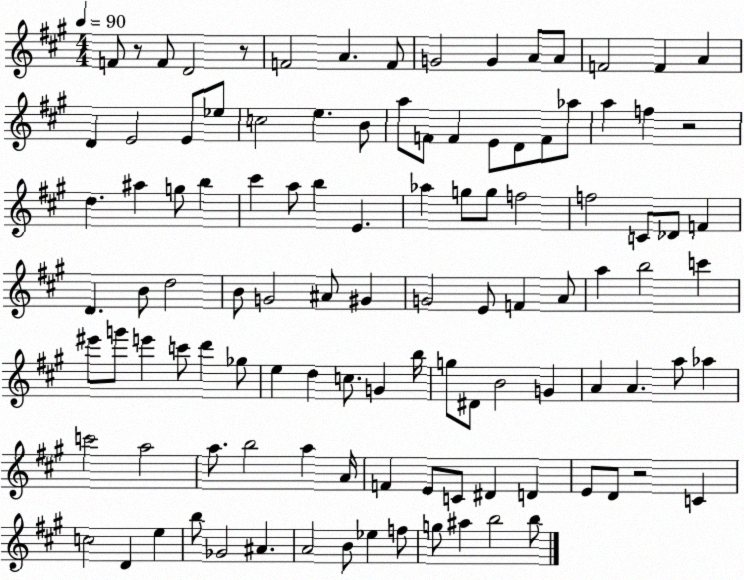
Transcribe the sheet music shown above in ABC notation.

X:1
T:
M:4/4
L:1/8
Q:1/4=90
K:A
=F z =F D4 z | =F4 A3 =F | =G4 =G2 A A | =F4 =F2 A2 |
D2 E4 E _e | =c4 e3 B | a =F =F2 E D =F _a | a2 =f2 z4 |
d3 ^a2 =g b2 | c'2 a b2 E3 | _a2 =g =g =f4 | =f4 =C _D =F2 |
D3 B d4 | B =G4 ^A ^G2 | =G4 E =F2 A | a2 b4 =c'2 |
^e' =g' =e'2 =c' d'2 _g | e2 d2 =c3/2 =G2 b/2 | =g ^D B4 =G2 | A2 A3 a _a2 |
=c'4 a4 | a3/2 b4 a2 A/2 | =F2 E =C ^D2 =D2 | E D z4 =C2 |
=c4 D2 e2 | b _G4 ^A3 | A4 B _e2 =f | =g ^a2 b4 b |]